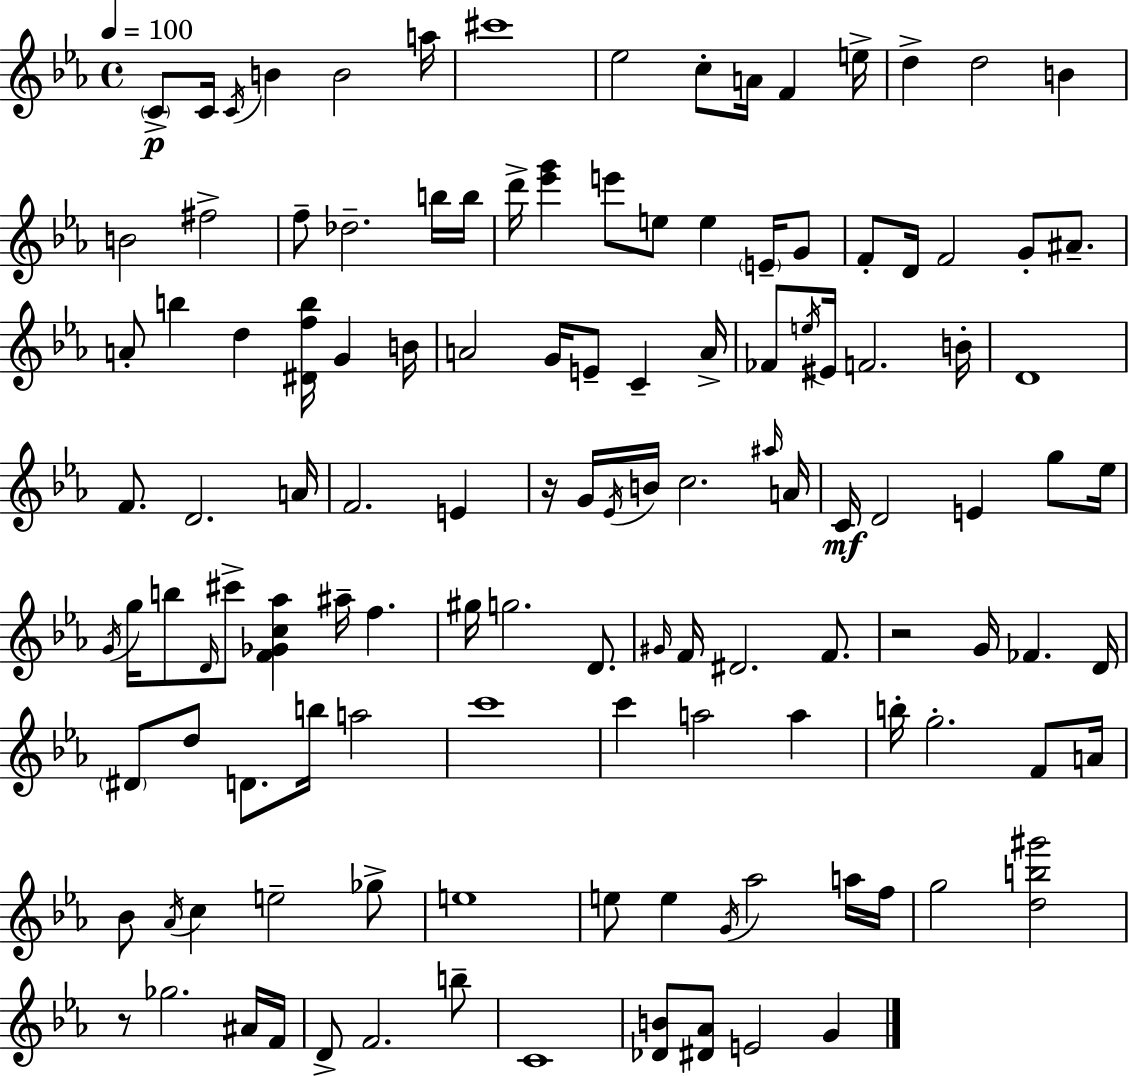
C4/e C4/s {C4/s} B4/q B4/h A5/s C#6/w Eb5/h C5/e A4/s F4/q E5/s D5/q D5/h B4/q B4/h F#5/h F5/e Db5/h. B5/s B5/s D6/s [Eb6,G6]/q E6/e E5/e E5/q E4/s G4/e F4/e D4/s F4/h G4/e A#4/e. A4/e B5/q D5/q [D#4,F5,B5]/s G4/q B4/s A4/h G4/s E4/e C4/q A4/s Fb4/e {E5/s} E#4/s F4/h. B4/s D4/w F4/e. D4/h. A4/s F4/h. E4/q R/s G4/s {Eb4/s} B4/s C5/h. {A#5/s} A4/s C4/s D4/h E4/q G5/e Eb5/s {G4/s} G5/s B5/e {D4/s} C#6/e [F4,Gb4,C5,Ab5]/q A#5/s F5/q. G#5/s G5/h. D4/e. {G#4/s} F4/s D#4/h. F4/e. R/h G4/s Fb4/q. D4/s D#4/e D5/e D4/e. B5/s A5/h C6/w C6/q A5/h A5/q B5/s G5/h. F4/e A4/s Bb4/e {Ab4/s} C5/q E5/h Gb5/e E5/w E5/e E5/q {G4/s} Ab5/h A5/s F5/s G5/h [D5,B5,G#6]/h R/e Gb5/h. A#4/s F4/s D4/e F4/h. B5/e C4/w [Db4,B4]/e [D#4,Ab4]/e E4/h G4/q